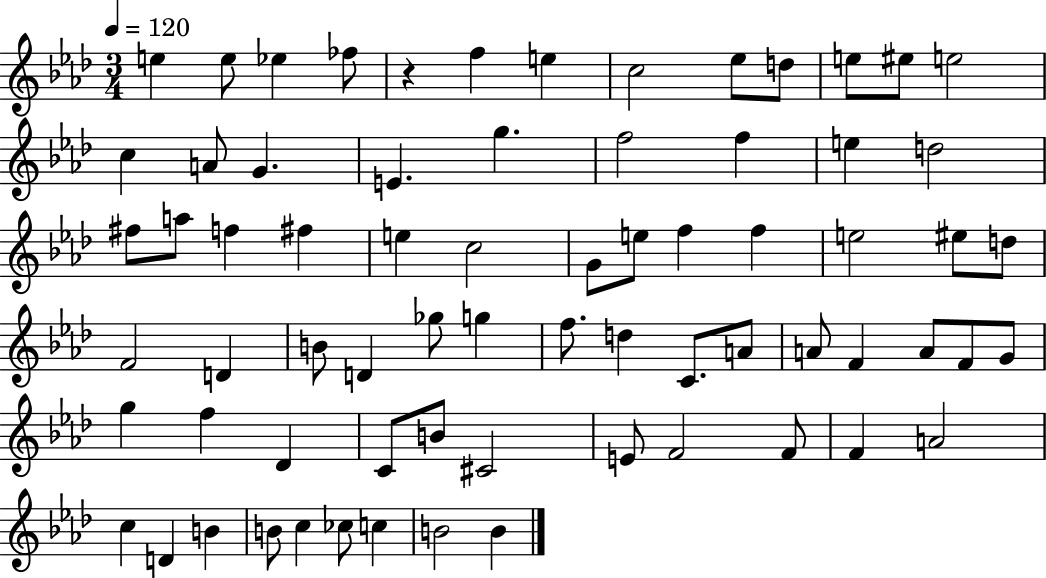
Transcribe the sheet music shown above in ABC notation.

X:1
T:
M:3/4
L:1/8
Q:1/4=120
K:Ab
=e2 =e _e2 _f | z2 f2 =e2 | c4 e =d | =e ^e =e4 |
c2 =A G3 | =E3 g3 | f4 f2 | =e2 =d4 |
^f =a =f2 ^f2 | =e2 c4 | G =e f2 f2 | =e4 ^e =d |
F4 =D2 | =B =D2 _g =g2 | f3/2 =d2 C3/2 =A | =A F2 =A F G |
g2 f2 D2 | C =B ^C4 | =E F4 F | F2 =A4 |
c2 =D2 =B2 | =B c2 _c =c2 | =B4 =B2 |]